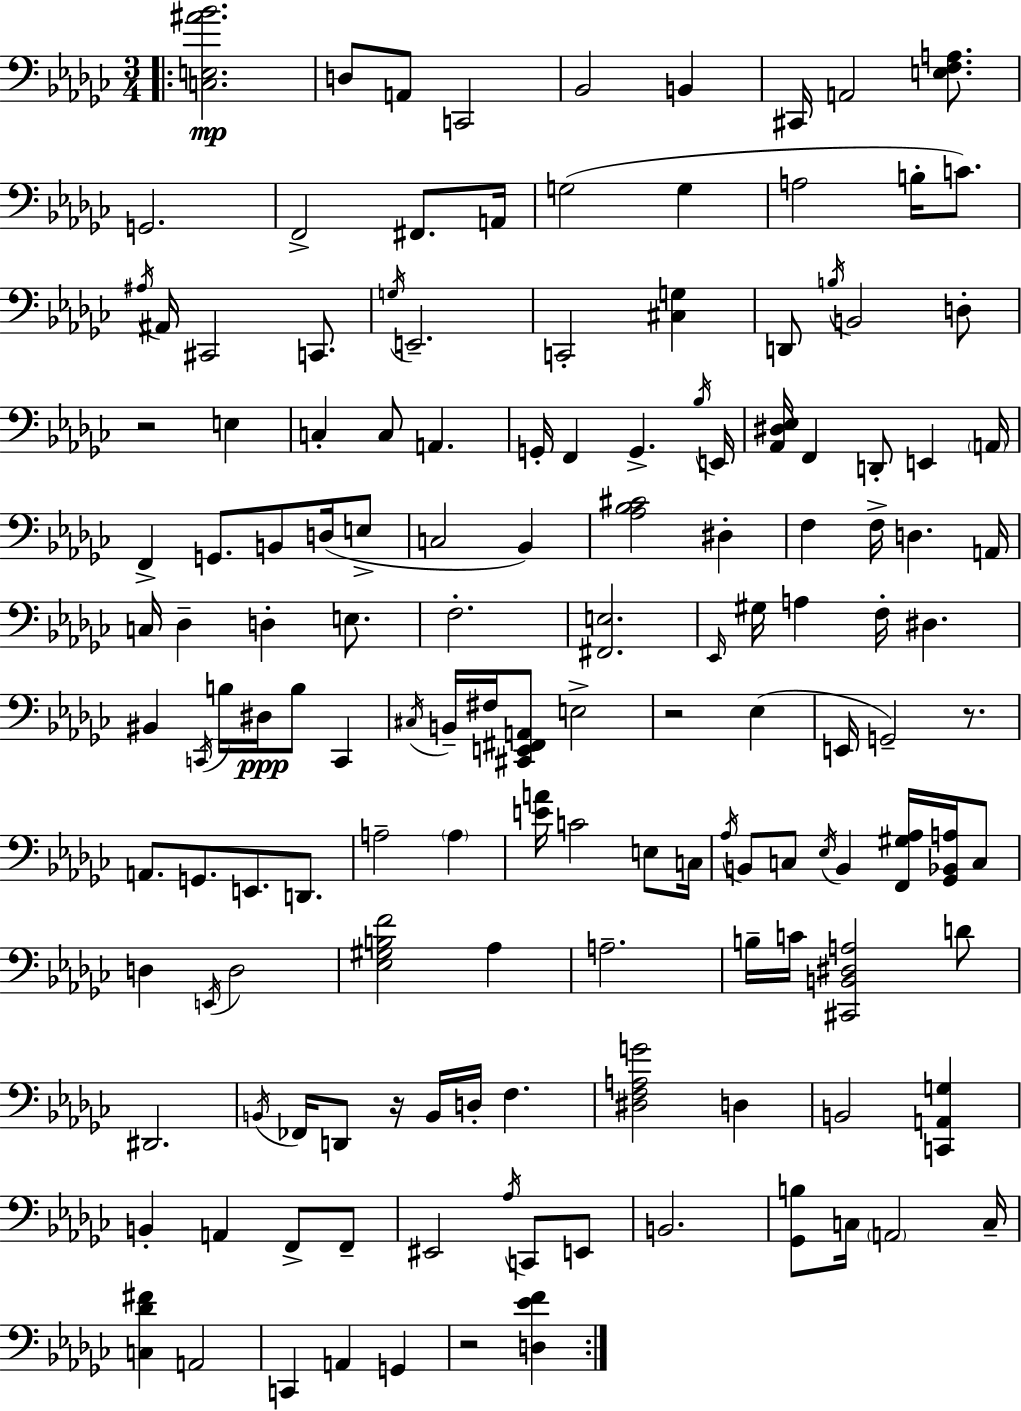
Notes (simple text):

[C3,E3,A#4,Bb4]/h. D3/e A2/e C2/h Bb2/h B2/q C#2/s A2/h [E3,F3,A3]/e. G2/h. F2/h F#2/e. A2/s G3/h G3/q A3/h B3/s C4/e. {A#3/s} A#2/s C#2/h C2/e. {G3/s} E2/h. C2/h [C#3,G3]/q D2/e {B3/s} B2/h D3/e R/h E3/q C3/q C3/e A2/q. G2/s F2/q G2/q. {Bb3/s} E2/s [Ab2,D#3,Eb3]/s F2/q D2/e E2/q A2/s F2/q G2/e. B2/e D3/s E3/e C3/h Bb2/q [Ab3,Bb3,C#4]/h D#3/q F3/q F3/s D3/q. A2/s C3/s Db3/q D3/q E3/e. F3/h. [F#2,E3]/h. {Eb2/s} G#3/s A3/q F3/s D#3/q. B#2/q {C2/s} B3/s D#3/s B3/e C2/q {C#3/s} B2/s F#3/s [C#2,E2,F#2,A2]/e E3/h R/h Eb3/q E2/s G2/h R/e. A2/e. G2/e. E2/e. D2/e. A3/h A3/q [E4,A4]/s C4/h E3/e C3/s {Ab3/s} B2/e C3/e {Eb3/s} B2/q [F2,G#3,Ab3]/s [Gb2,Bb2,A3]/s C3/e D3/q {E2/s} D3/h [Eb3,G#3,B3,F4]/h Ab3/q A3/h. B3/s C4/s [C#2,B2,D#3,A3]/h D4/e D#2/h. {B2/s} Fb2/s D2/e R/s B2/s D3/s F3/q. [D#3,F3,A3,G4]/h D3/q B2/h [C2,A2,G3]/q B2/q A2/q F2/e F2/e E#2/h {Ab3/s} C2/e E2/e B2/h. [Gb2,B3]/e C3/s A2/h C3/s [C3,Db4,F#4]/q A2/h C2/q A2/q G2/q R/h [D3,Eb4,F4]/q